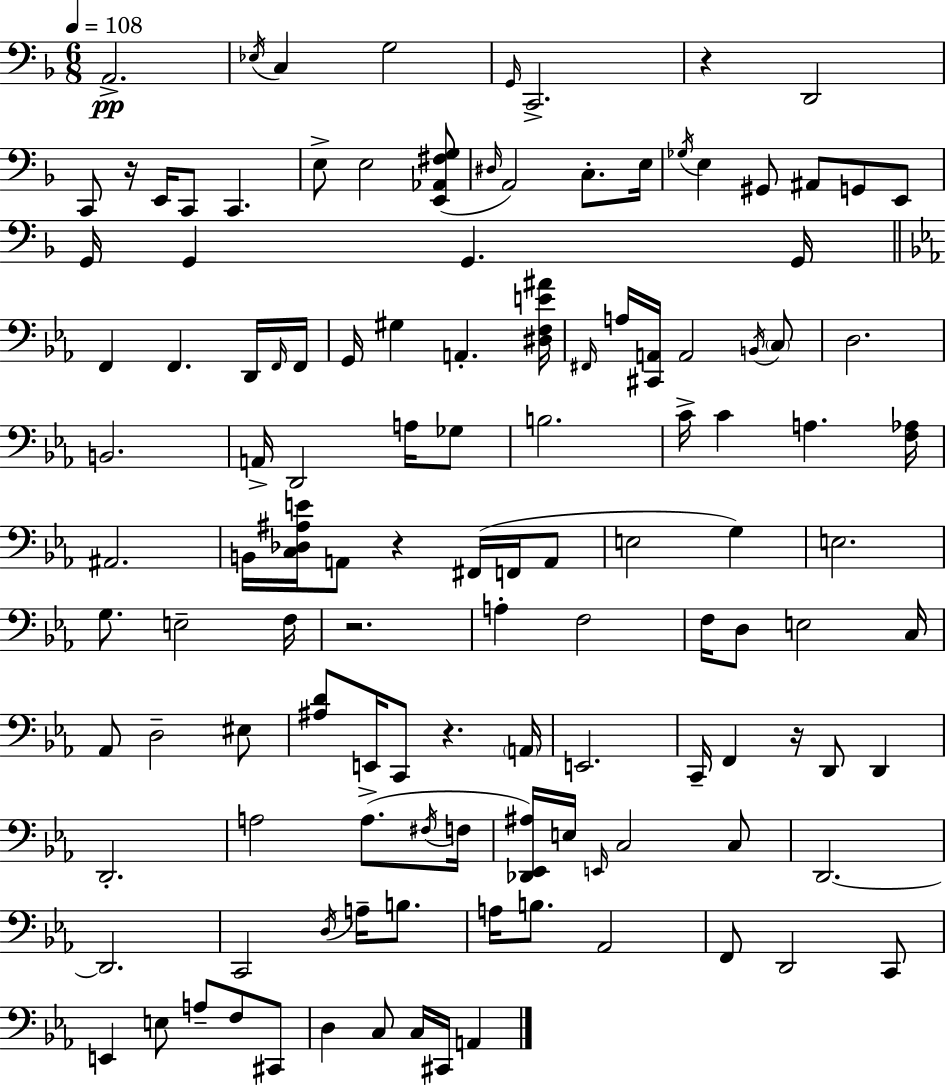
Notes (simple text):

A2/h. {Eb3/s} C3/q G3/h {G2/s} C2/h. R/q D2/h C2/e R/s E2/s C2/e C2/q. E3/e E3/h [E2,Ab2,F#3,G3]/e {D#3/s} A2/h C3/e. E3/s {Gb3/s} E3/q G#2/e A#2/e G2/e E2/e G2/s G2/q G2/q. G2/s F2/q F2/q. D2/s {F2/s} F2/s G2/s G#3/q A2/q. [D#3,F3,E4,A#4]/s {F#2/s} A3/s [C#2,A2]/s A2/h {B2/s} C3/e D3/h. B2/h. A2/s D2/h A3/s Gb3/e B3/h. C4/s C4/q A3/q. [F3,Ab3]/s A#2/h. B2/s [C3,Db3,A#3,E4]/s A2/e R/q F#2/s F2/s A2/e E3/h G3/q E3/h. G3/e. E3/h F3/s R/h. A3/q F3/h F3/s D3/e E3/h C3/s Ab2/e D3/h E#3/e [A#3,D4]/e E2/s C2/e R/q. A2/s E2/h. C2/s F2/q R/s D2/e D2/q D2/h. A3/h A3/e. {F#3/s} F3/s [Db2,Eb2,A#3]/s E3/s {E2/s} C3/h C3/e D2/h. D2/h. C2/h {D3/s} A3/s B3/e. A3/s B3/e. Ab2/h F2/e D2/h C2/e E2/q E3/e A3/e F3/e C#2/e D3/q C3/e C3/s C#2/s A2/q